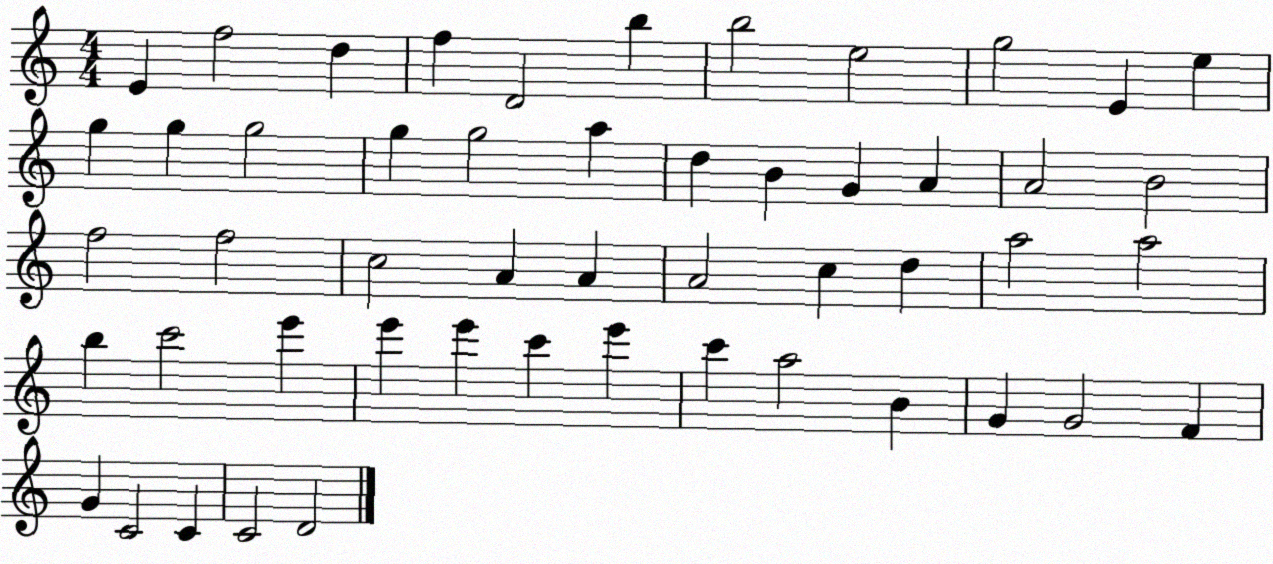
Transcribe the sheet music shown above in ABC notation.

X:1
T:
M:4/4
L:1/8
K:C
E2 f4 d2 | f2 D4 b2 | b4 e4 | g4 E2 e2 |
g2 g2 g4 | g2 g4 a2 | d2 B2 G2 A2 | A4 B4 |
f4 f4 | c4 A2 A2 | A4 c2 d2 | a4 a4 |
b2 c'4 e'2 | e'2 e'2 c'2 e'2 | c'2 a4 B2 | G2 G4 F2 |
G2 C4 C2 | C4 D4 |]